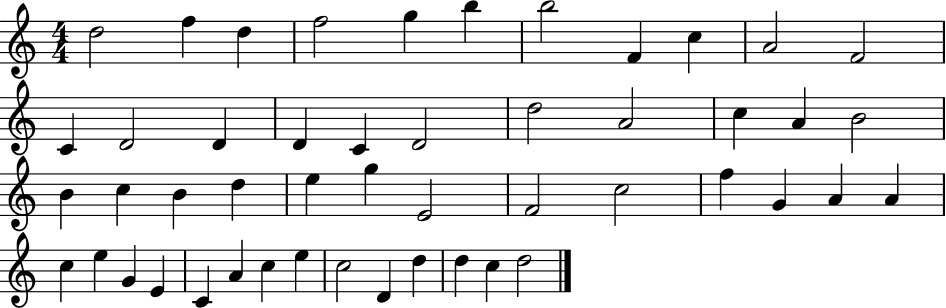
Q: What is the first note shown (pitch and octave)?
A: D5